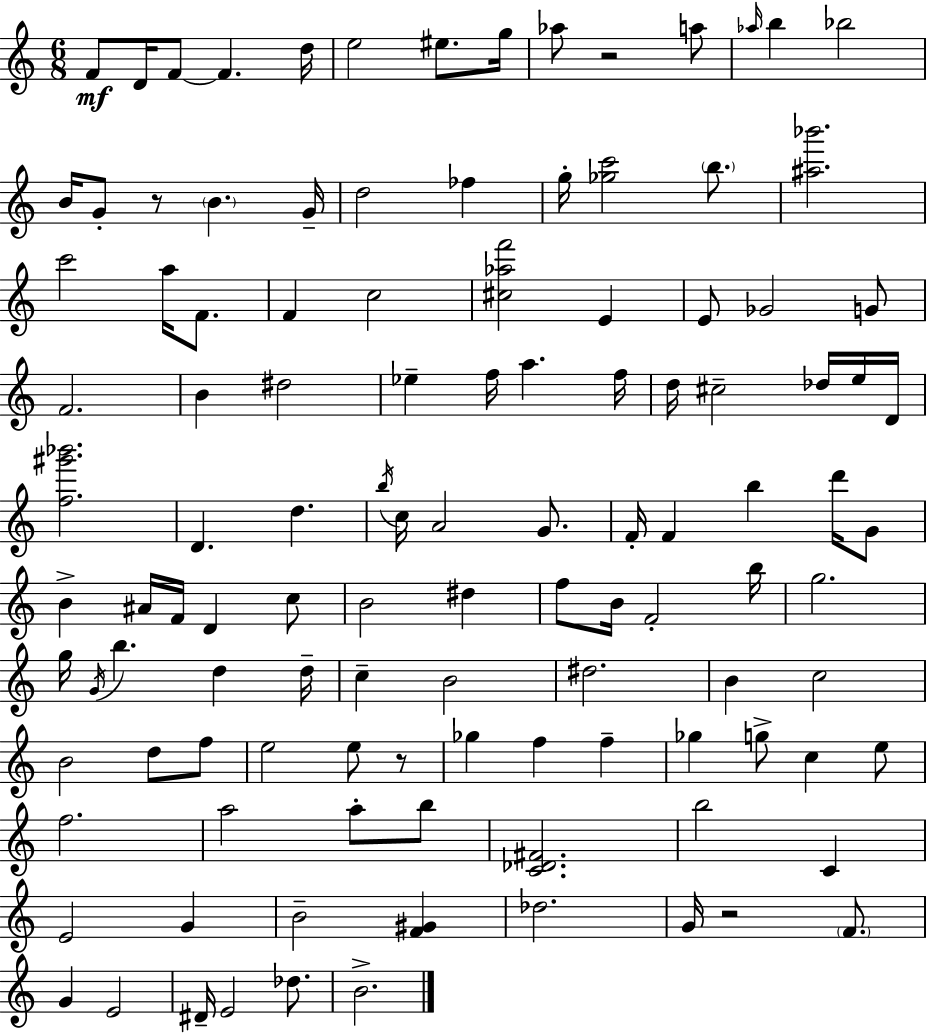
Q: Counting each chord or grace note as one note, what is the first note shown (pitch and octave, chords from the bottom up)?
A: F4